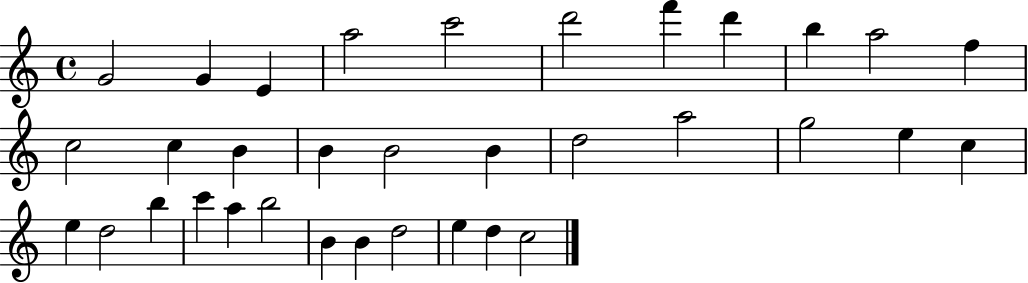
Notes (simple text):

G4/h G4/q E4/q A5/h C6/h D6/h F6/q D6/q B5/q A5/h F5/q C5/h C5/q B4/q B4/q B4/h B4/q D5/h A5/h G5/h E5/q C5/q E5/q D5/h B5/q C6/q A5/q B5/h B4/q B4/q D5/h E5/q D5/q C5/h